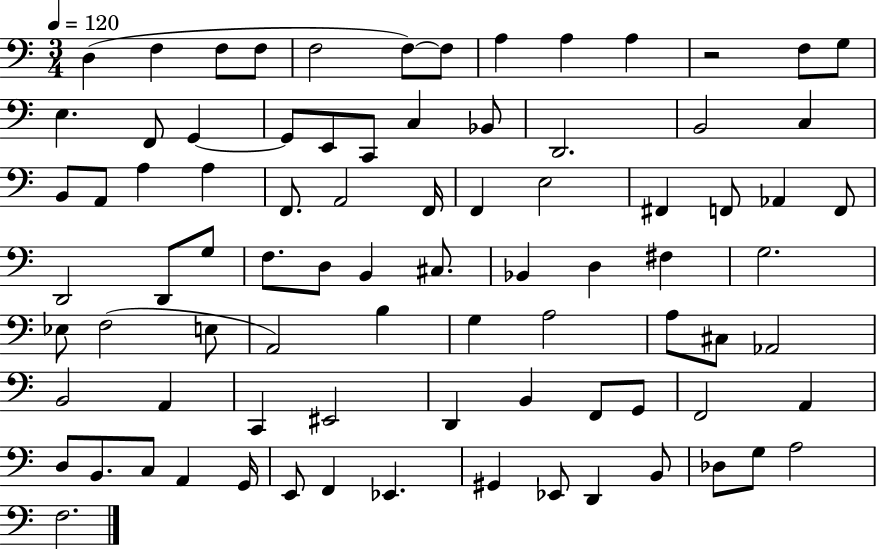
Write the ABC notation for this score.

X:1
T:
M:3/4
L:1/8
Q:1/4=120
K:C clef=bass
(D,2 F,2 F, F, | F,4 F,-) F, | A,2 A,2 A,2 | z4 F, G, |
E,3 F,, G,,2- | G,, E,, C,, C,2 _B,, | D,,6 | B,,4 C,2 |
B,, A,, A,2 A,2 | F,,3/2 A,,4 F,,/2 | F,,2 E,4 | ^F,,2 =F,, _A,,2 =F,, |
D,,4 D,, G, | F,3/2 D, B,,2 ^C,3/2 | _B,,2 D,2 ^F,2 | G,6 |
_E, (F,4 =E, | A,,4) B,2 | G,2 A,4 | A, ^C, _A,,4 |
B,,4 A,,2 | C,,2 ^E,,4 | D,,2 B,,2 F,, G,, | F,,4 A,,2 |
D, B,,3/2 C, A,,2 G,,/2 | E,, F,,2 _E,,3 | ^G,,2 _E,, D,,2 B,, | _D, G, A,4 |
F,6 |]